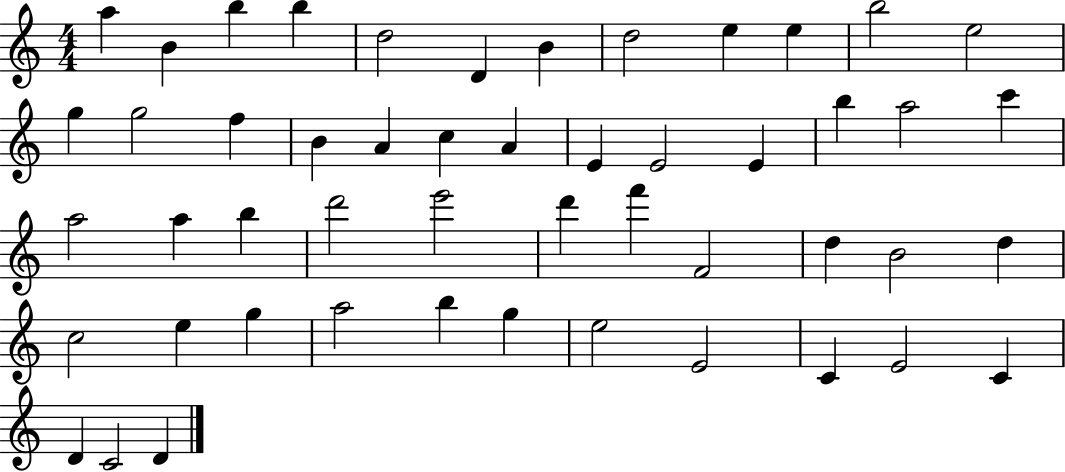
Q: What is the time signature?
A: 4/4